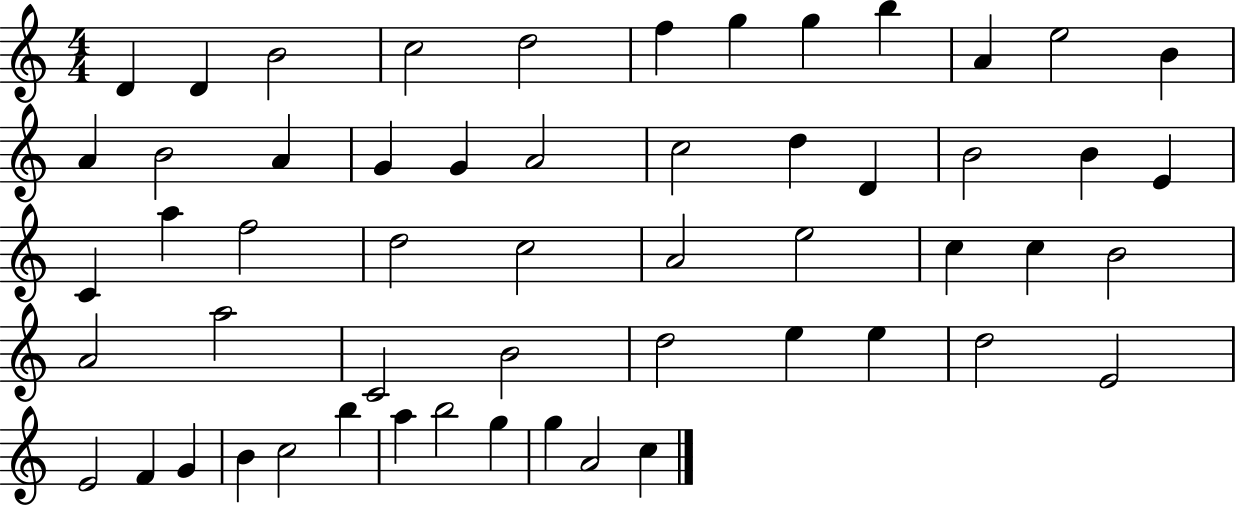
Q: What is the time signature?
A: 4/4